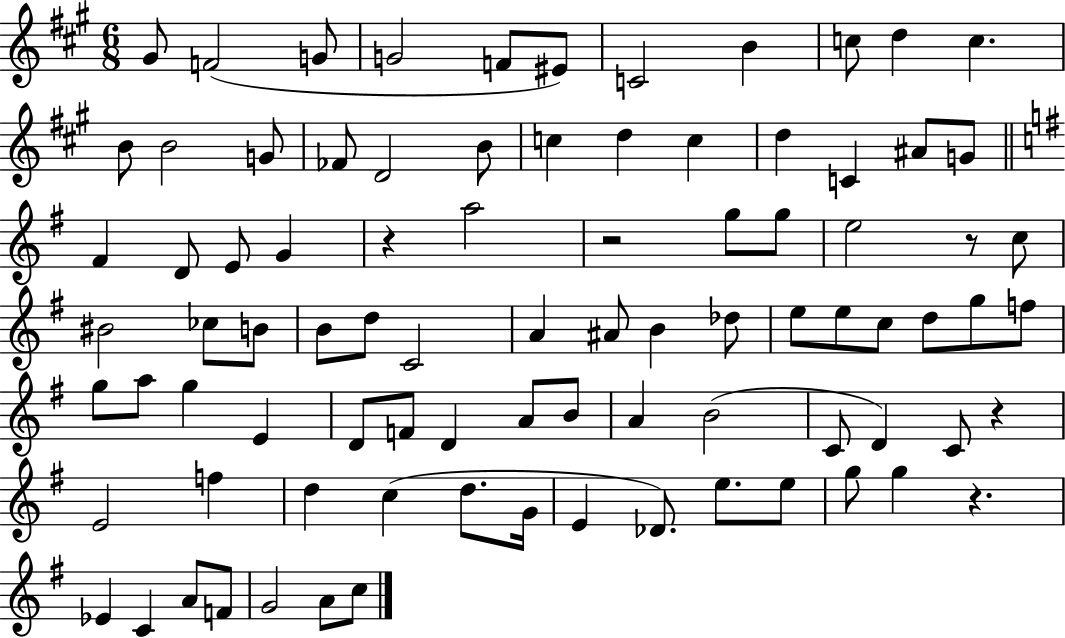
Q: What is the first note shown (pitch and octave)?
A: G#4